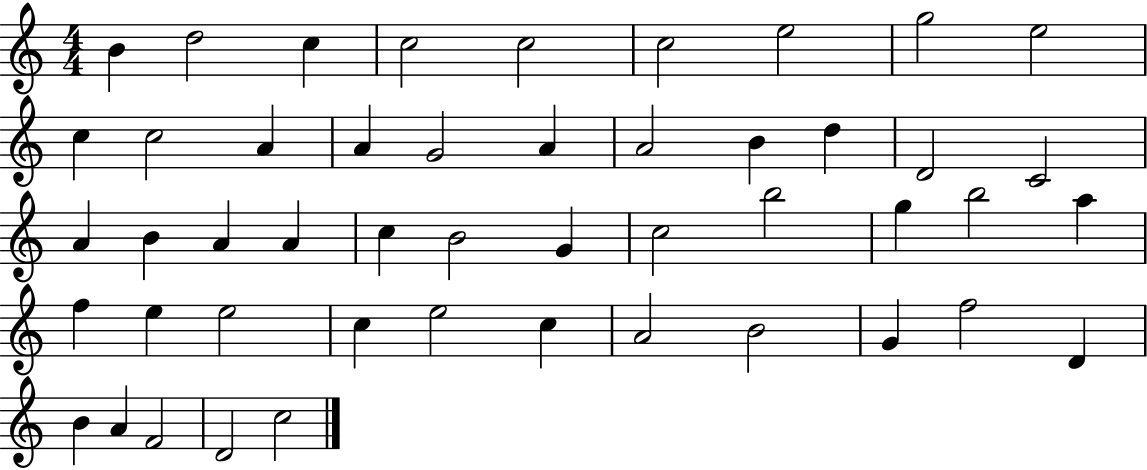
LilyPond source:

{
  \clef treble
  \numericTimeSignature
  \time 4/4
  \key c \major
  b'4 d''2 c''4 | c''2 c''2 | c''2 e''2 | g''2 e''2 | \break c''4 c''2 a'4 | a'4 g'2 a'4 | a'2 b'4 d''4 | d'2 c'2 | \break a'4 b'4 a'4 a'4 | c''4 b'2 g'4 | c''2 b''2 | g''4 b''2 a''4 | \break f''4 e''4 e''2 | c''4 e''2 c''4 | a'2 b'2 | g'4 f''2 d'4 | \break b'4 a'4 f'2 | d'2 c''2 | \bar "|."
}